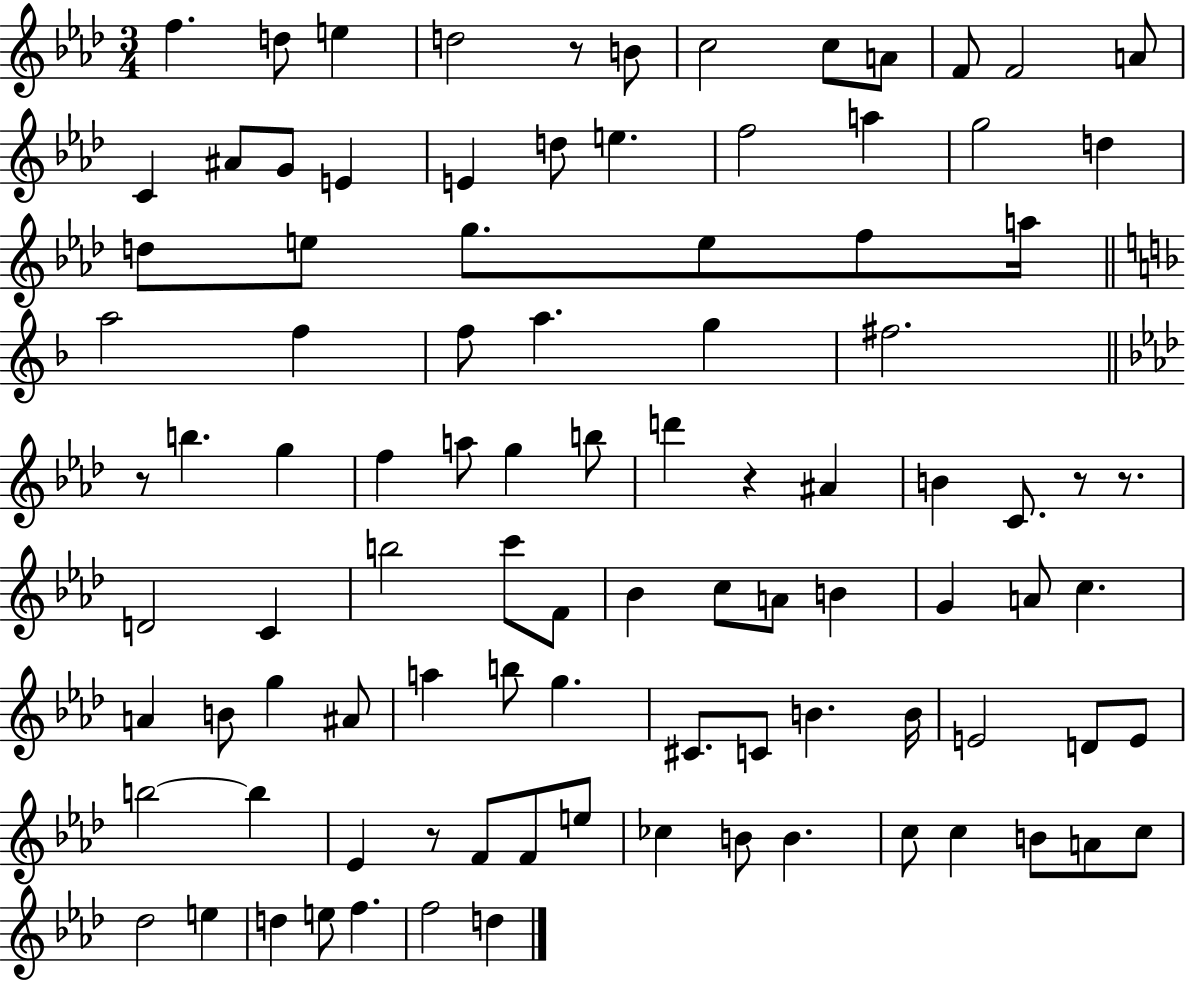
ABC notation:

X:1
T:
M:3/4
L:1/8
K:Ab
f3 =d =e2 | =d4 z =B | c4 c =A | F F4 =A |
C2 ^A G =E2 | =E2 =d =e3 | f4 =a2 | g4 =d2 |
=d =e g3/2 =e f =a/2 ||
K:F
a4 f2 | f a3 g2 | ^f6 ||
K:Ab
z =b3 g2 | f2 =a g2 =b | =d'2 z2 ^A2 | =B2 C3/2 z z3/2 |
=D4 C2 | =b4 c' F | B2 c =A =B2 | G2 =A c3 |
=A2 =B g2 ^A | =a2 =b g3 | ^C3/2 =C =B3 =B/2 | =E4 =D =E |
=b4- =b2 | E2 z F F =e | _c2 =B =B3 | c c2 =B =A c |
d4 =e2 | =d2 =e f3 | f4 =d2 |]